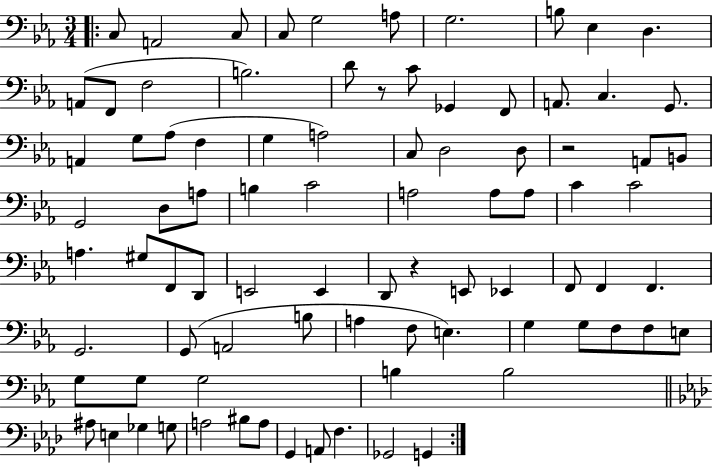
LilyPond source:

{
  \clef bass
  \numericTimeSignature
  \time 3/4
  \key ees \major
  \repeat volta 2 { \bar ".|:" c8 a,2 c8 | c8 g2 a8 | g2. | b8 ees4 d4. | \break a,8( f,8 f2 | b2.) | d'8 r8 c'8 ges,4 f,8 | a,8. c4. g,8. | \break a,4 g8 aes8( f4 | g4 a2) | c8 d2 d8 | r2 a,8 b,8 | \break g,2 d8 a8 | b4 c'2 | a2 a8 a8 | c'4 c'2 | \break a4. gis8 f,8 d,8 | e,2 e,4 | d,8 r4 e,8 ees,4 | f,8 f,4 f,4. | \break g,2. | g,8( a,2 b8 | a4 f8 e4.) | g4 g8 f8 f8 e8 | \break g8 g8 g2 | b4 b2 | \bar "||" \break \key f \minor ais8 e4 ges4 g8 | a2 bis8 a8 | g,4 a,8 f4. | ges,2 g,4 | \break }
}